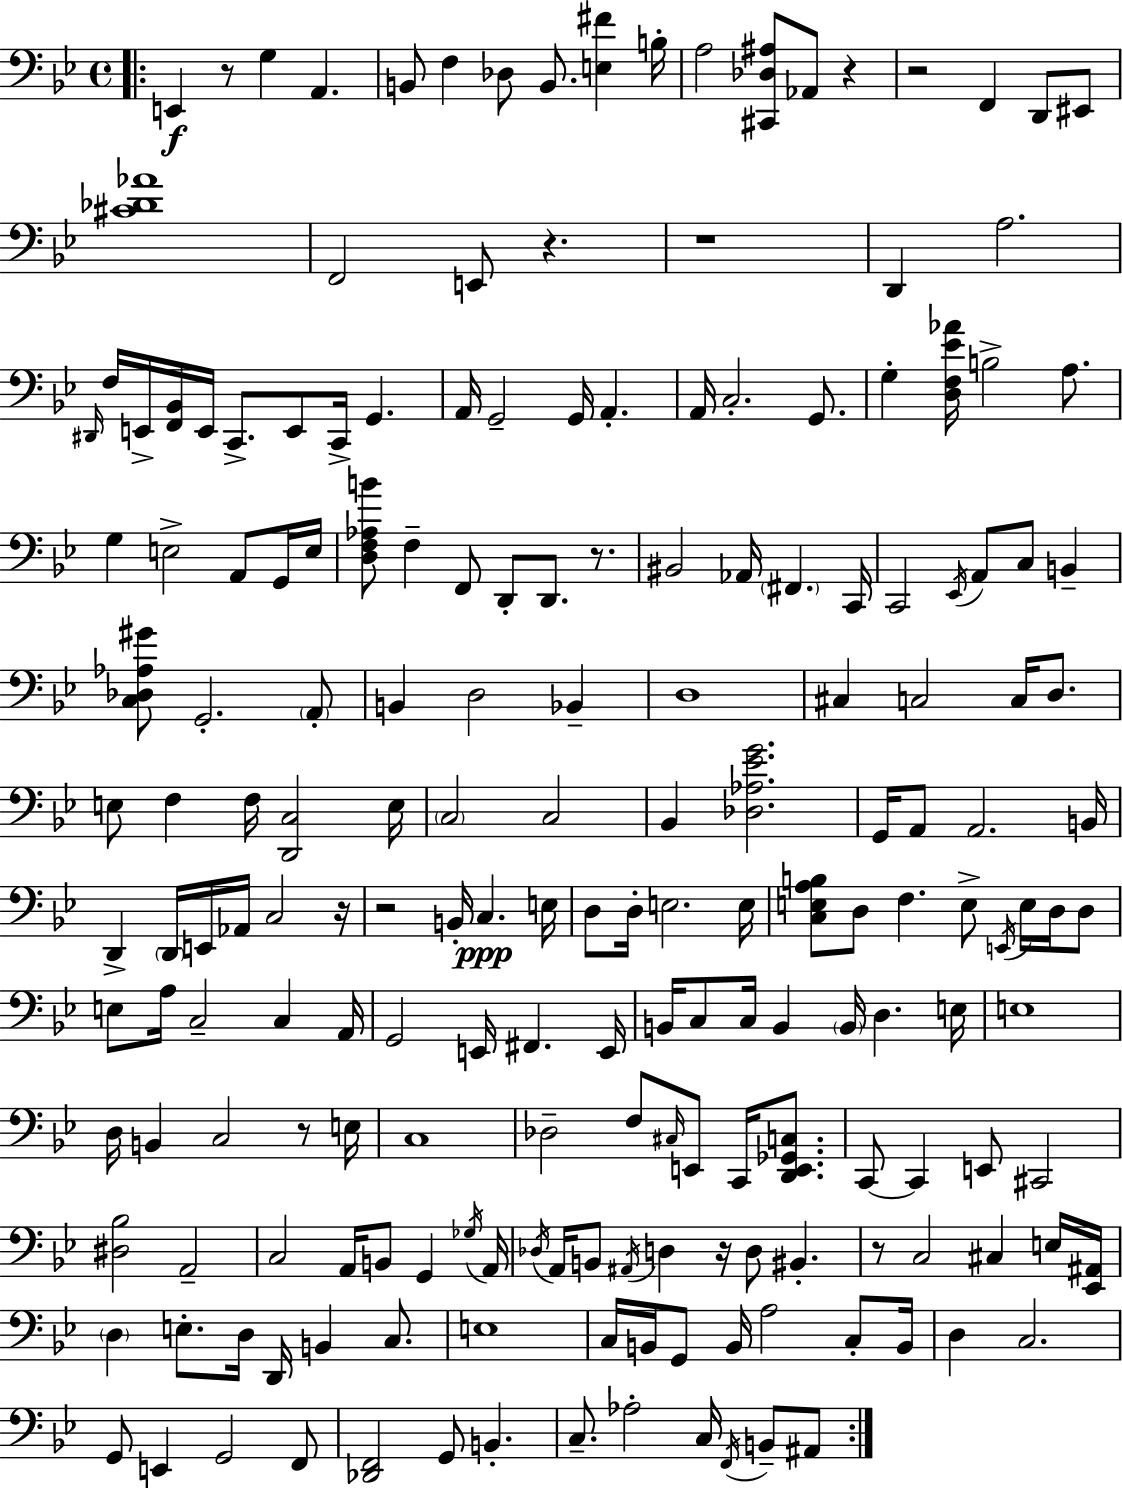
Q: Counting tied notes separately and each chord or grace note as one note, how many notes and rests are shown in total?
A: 194